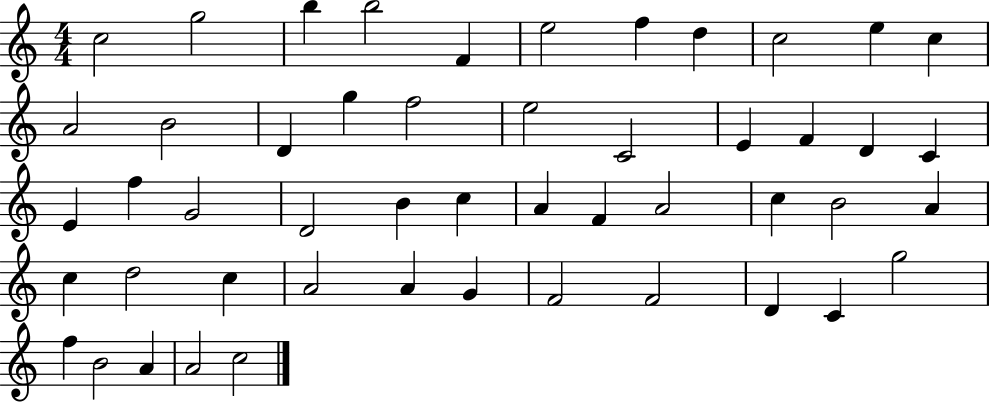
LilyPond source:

{
  \clef treble
  \numericTimeSignature
  \time 4/4
  \key c \major
  c''2 g''2 | b''4 b''2 f'4 | e''2 f''4 d''4 | c''2 e''4 c''4 | \break a'2 b'2 | d'4 g''4 f''2 | e''2 c'2 | e'4 f'4 d'4 c'4 | \break e'4 f''4 g'2 | d'2 b'4 c''4 | a'4 f'4 a'2 | c''4 b'2 a'4 | \break c''4 d''2 c''4 | a'2 a'4 g'4 | f'2 f'2 | d'4 c'4 g''2 | \break f''4 b'2 a'4 | a'2 c''2 | \bar "|."
}